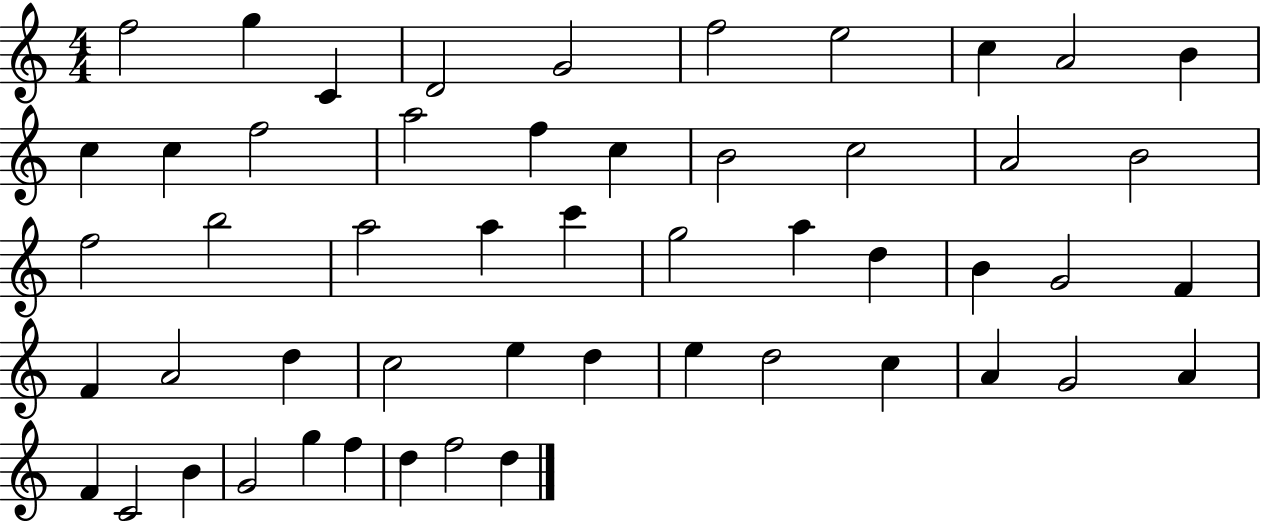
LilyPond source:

{
  \clef treble
  \numericTimeSignature
  \time 4/4
  \key c \major
  f''2 g''4 c'4 | d'2 g'2 | f''2 e''2 | c''4 a'2 b'4 | \break c''4 c''4 f''2 | a''2 f''4 c''4 | b'2 c''2 | a'2 b'2 | \break f''2 b''2 | a''2 a''4 c'''4 | g''2 a''4 d''4 | b'4 g'2 f'4 | \break f'4 a'2 d''4 | c''2 e''4 d''4 | e''4 d''2 c''4 | a'4 g'2 a'4 | \break f'4 c'2 b'4 | g'2 g''4 f''4 | d''4 f''2 d''4 | \bar "|."
}